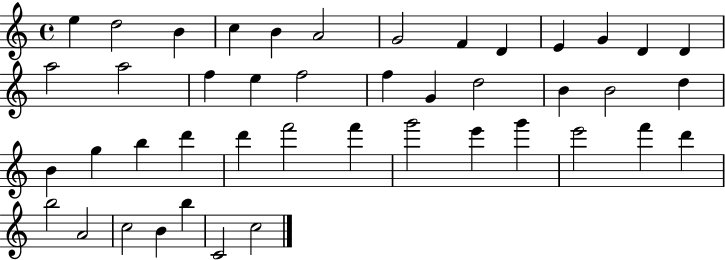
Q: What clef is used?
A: treble